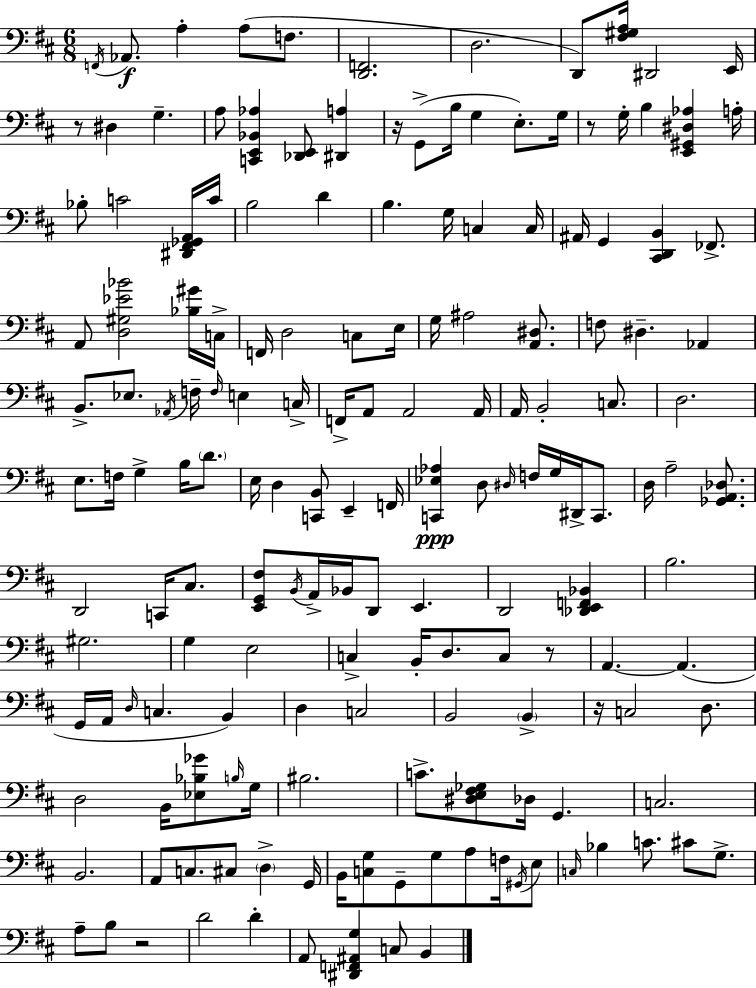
{F2/s} Ab2/e. A3/q A3/e F3/e. [D2,F2]/h. D3/h. D2/e [F#3,G#3,A3]/s D#2/h E2/s R/e D#3/q G3/q. A3/e [C2,E2,Bb2,Ab3]/q [Db2,E2]/e [D#2,A3]/q R/s G2/e B3/s G3/q E3/e. G3/s R/e G3/s B3/q [E2,G#2,D#3,Ab3]/q A3/s Bb3/e C4/h [D#2,F#2,Gb2,A2]/s C4/s B3/h D4/q B3/q. G3/s C3/q C3/s A#2/s G2/q [C#2,D2,B2]/q Fb2/e. A2/e [D3,G#3,Eb4,Bb4]/h [Bb3,G#4]/s C3/s F2/s D3/h C3/e E3/s G3/s A#3/h [A2,D#3]/e. F3/e D#3/q. Ab2/q B2/e. Eb3/e. {Ab2/s} F3/s {F3/s} E3/q C3/s F2/s A2/e A2/h A2/s A2/s B2/h C3/e. D3/h. E3/e. F3/s G3/q B3/s D4/e. E3/s D3/q [C2,B2]/e E2/q F2/s [C2,Eb3,Ab3]/q D3/e {D#3/s} F3/s G3/s D#2/s C2/e. D3/s A3/h [Gb2,A2,Db3]/e. D2/h C2/s C#3/e. [E2,G2,F#3]/e {B2/s} A2/s Bb2/s D2/e E2/q. D2/h [Db2,E2,F2,Bb2]/q B3/h. G#3/h. G3/q E3/h C3/q B2/s D3/e. C3/e R/e A2/q. A2/q. G2/s A2/s {D3/s} C3/q. B2/q D3/q C3/h B2/h B2/q R/s C3/h D3/e. D3/h B2/s [Eb3,Bb3,Gb4]/e {B3/s} G3/s B#3/h. C4/e. [D#3,E3,F#3,Gb3]/e Db3/s G2/q. C3/h. B2/h. A2/e C3/e. C#3/e D3/q G2/s B2/s [C3,G3]/e G2/e G3/e A3/e F3/s {G#2/s} E3/e {C3/s} Bb3/q C4/e. C#4/e G3/e. A3/e B3/e R/h D4/h D4/q A2/e [D#2,F2,A#2,G3]/q C3/e B2/q